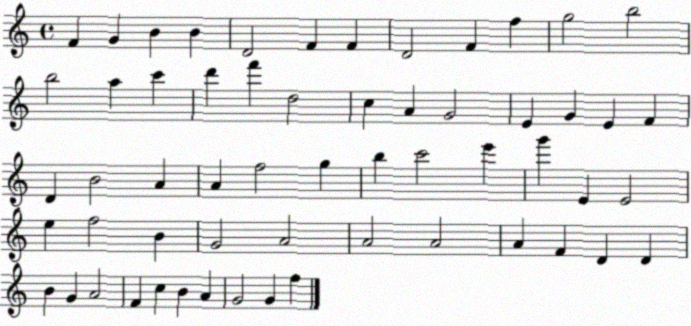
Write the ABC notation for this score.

X:1
T:
M:C
L:1/8
K:C
F2 G2 B2 B2 | D4 F2 F2 | D4 F2 f2 | g4 b4 |
b4 a2 c'2 | d'2 f'2 d4 | c2 A2 G4 | E2 G2 E2 F2 |
D2 B4 A2 | A2 f4 g2 | b2 c'4 e'2 | g'2 E2 E4 |
e2 f4 B2 | G4 A4 | A4 A4 | A2 F2 D2 D2 |
B2 G2 A4 | F2 c2 B2 A2 | G4 G2 f2 |]